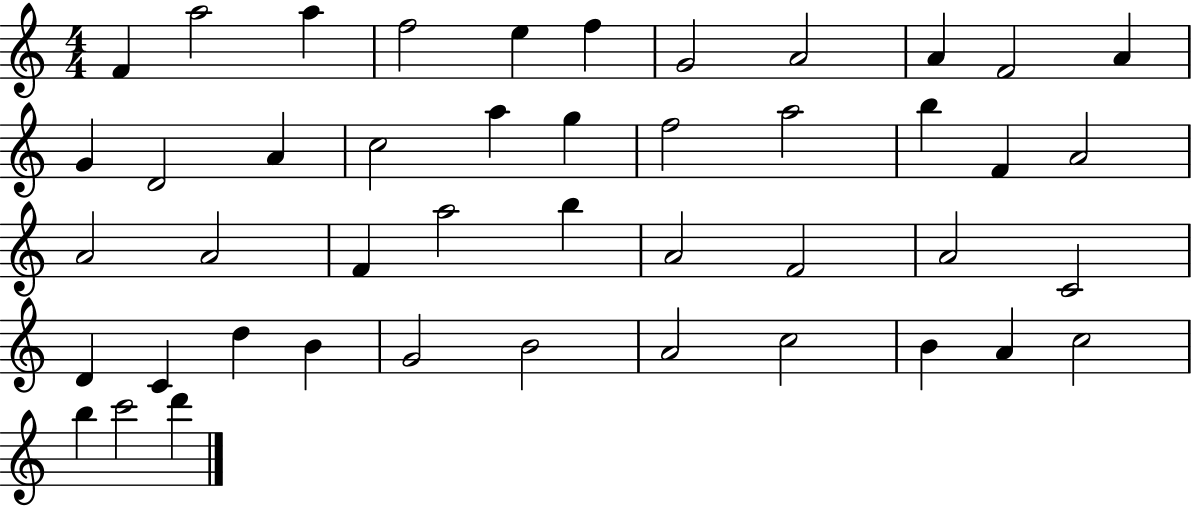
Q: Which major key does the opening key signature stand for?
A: C major